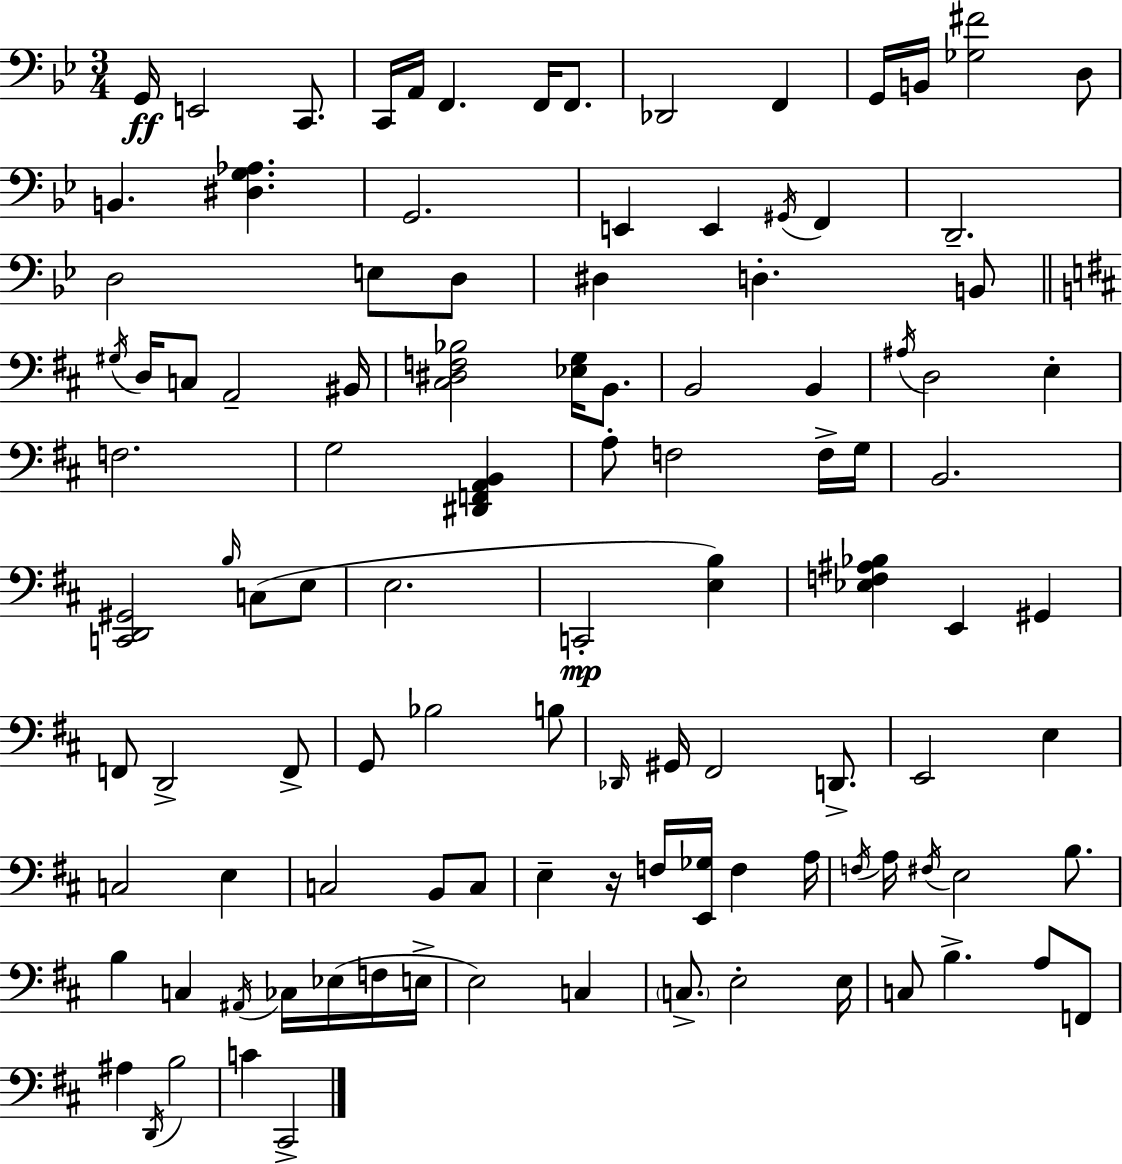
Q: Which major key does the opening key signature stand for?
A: Bb major